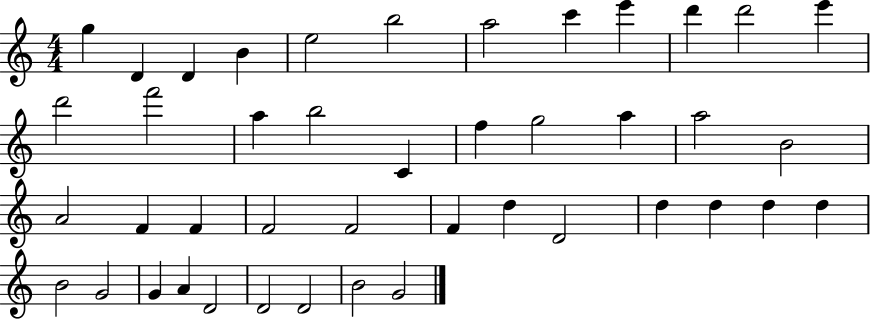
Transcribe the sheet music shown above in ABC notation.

X:1
T:
M:4/4
L:1/8
K:C
g2 D2 D2 B2 | e4 b4 | a4 c'2 e'2 | d'2 d'4 e'2 |
d'4 f'4 | a2 b4 C2 | f2 g4 a2 | a4 B4 |
A4 F2 F2 | F4 F4 | F2 d2 D4 | d2 d2 d2 d2 |
B4 G4 | G2 A2 D4 | D4 D4 | B4 G4 |]